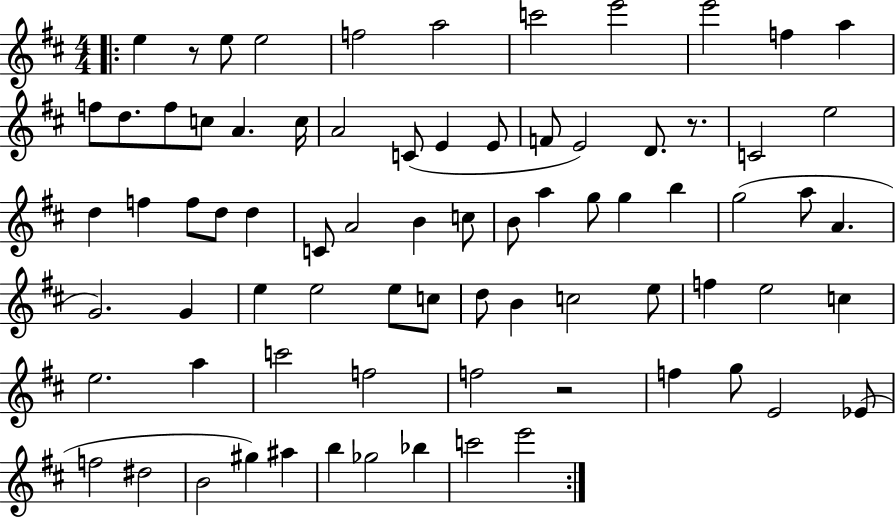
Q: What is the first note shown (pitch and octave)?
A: E5